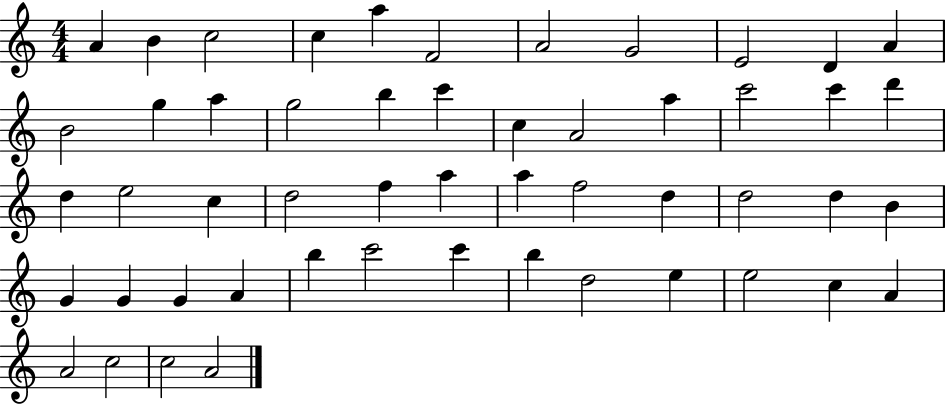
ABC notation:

X:1
T:
M:4/4
L:1/8
K:C
A2 B2 c4 | c2 a2 F4 | A4 G4 | E4 D2 A2 |
B4 g2 a2 | g4 b2 c'2 | c2 A4 a2 | c'4 c'2 d'2 |
d2 e4 c2 | d4 f2 a2 | a2 f4 d2 | d4 d2 B2 |
G2 G2 G2 A2 | b2 c'4 c'2 | b2 d4 e2 | e4 c2 A2 |
A4 c4 | c4 A4 |]